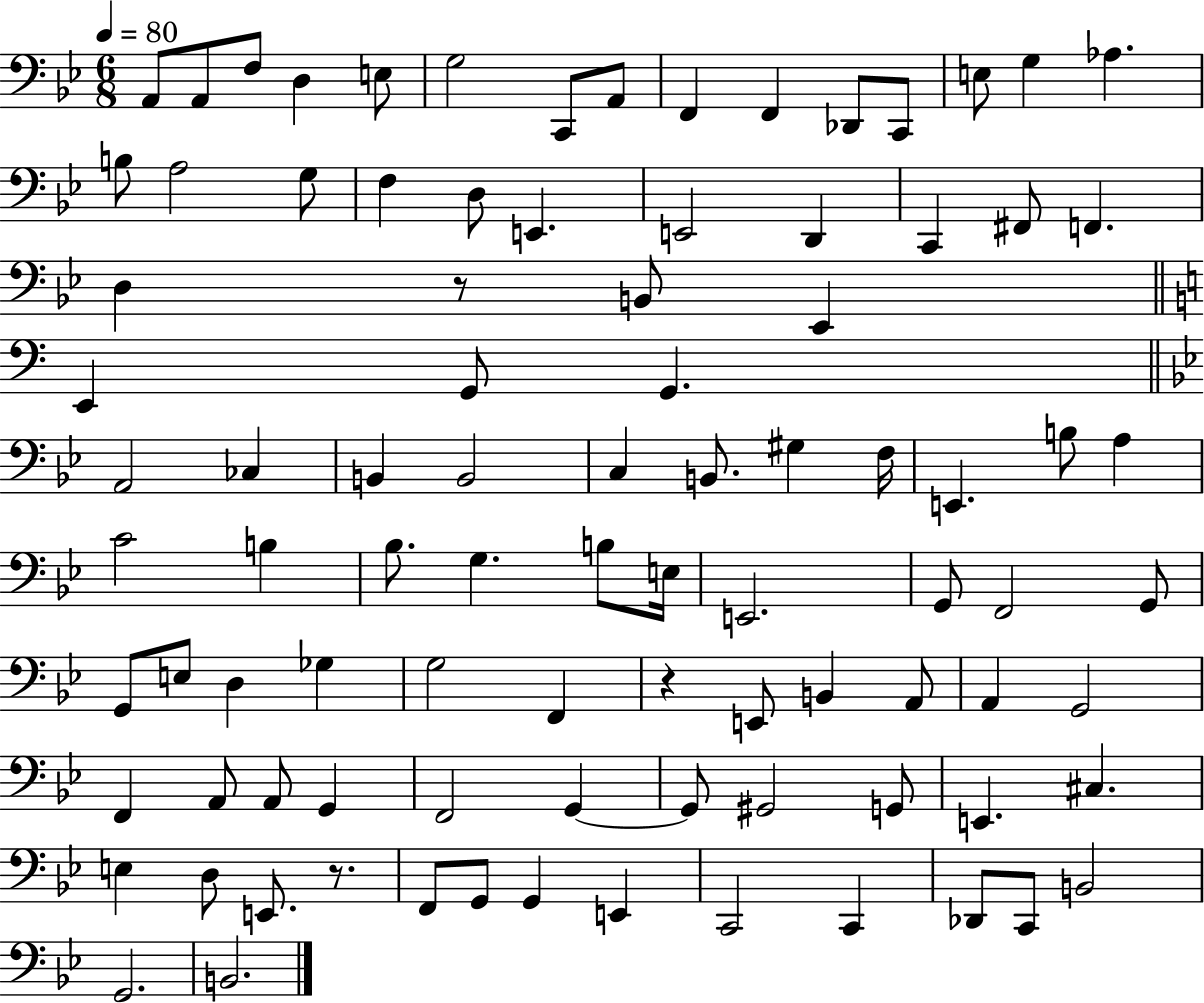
A2/e A2/e F3/e D3/q E3/e G3/h C2/e A2/e F2/q F2/q Db2/e C2/e E3/e G3/q Ab3/q. B3/e A3/h G3/e F3/q D3/e E2/q. E2/h D2/q C2/q F#2/e F2/q. D3/q R/e B2/e Eb2/q E2/q G2/e G2/q. A2/h Cb3/q B2/q B2/h C3/q B2/e. G#3/q F3/s E2/q. B3/e A3/q C4/h B3/q Bb3/e. G3/q. B3/e E3/s E2/h. G2/e F2/h G2/e G2/e E3/e D3/q Gb3/q G3/h F2/q R/q E2/e B2/q A2/e A2/q G2/h F2/q A2/e A2/e G2/q F2/h G2/q G2/e G#2/h G2/e E2/q. C#3/q. E3/q D3/e E2/e. R/e. F2/e G2/e G2/q E2/q C2/h C2/q Db2/e C2/e B2/h G2/h. B2/h.